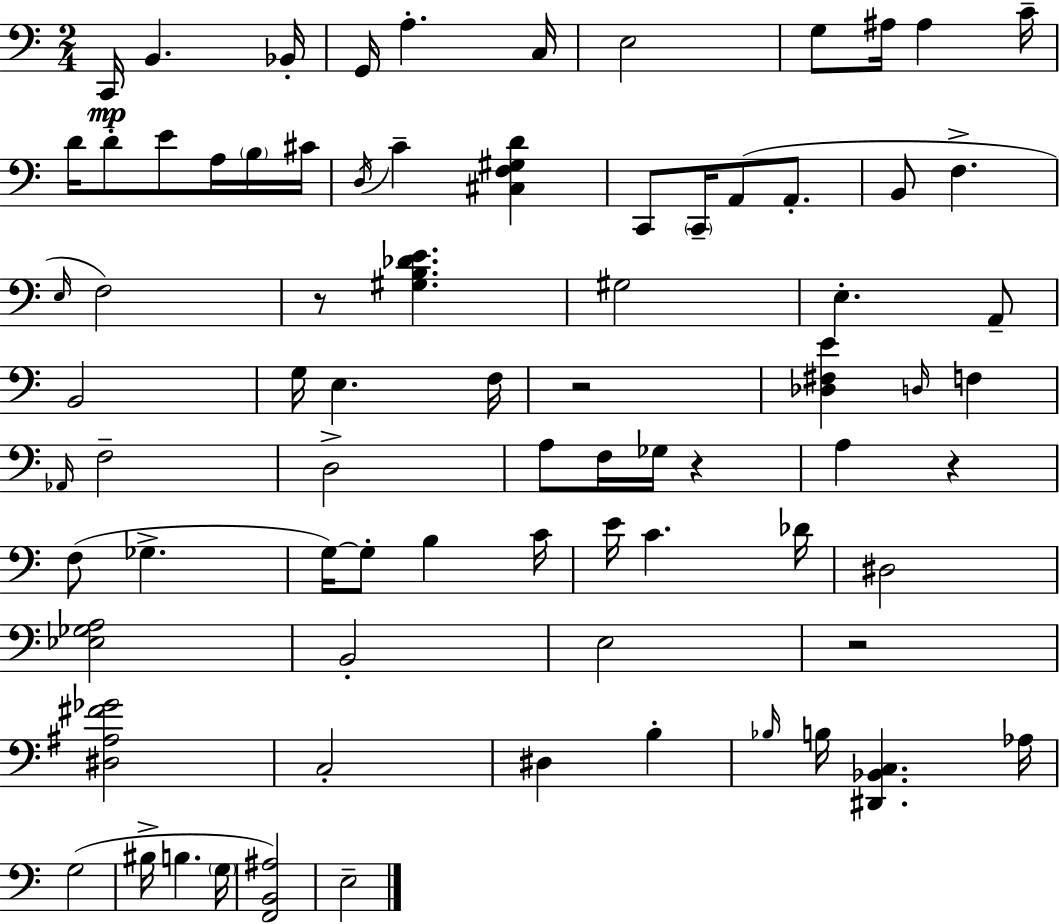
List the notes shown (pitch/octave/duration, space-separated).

C2/s B2/q. Bb2/s G2/s A3/q. C3/s E3/h G3/e A#3/s A#3/q C4/s D4/s D4/e E4/e A3/s B3/s C#4/s {D3/s} C4/q [C#3,F3,G#3,D4]/q C2/e C2/s A2/e A2/e. B2/e F3/q. {E3/s} F3/h R/e [G#3,B3,Db4,E4]/q. G#3/h E3/q. A2/e B2/h G3/s E3/q. F3/s R/h [Db3,F#3,E4]/q {D3/s} F3/q {Ab2/s} F3/h D3/h A3/e F3/s Gb3/s R/q A3/q R/q F3/e Gb3/q. G3/s G3/e B3/q C4/s E4/s C4/q. Db4/s D#3/h [Eb3,Gb3,A3]/h B2/h E3/h R/h [D#3,A#3,F#4,Gb4]/h C3/h D#3/q B3/q {Bb3/s} B3/s [D#2,Bb2,C3]/q. Ab3/s G3/h B#3/s B3/q. G3/s [F2,B2,A#3]/h E3/h